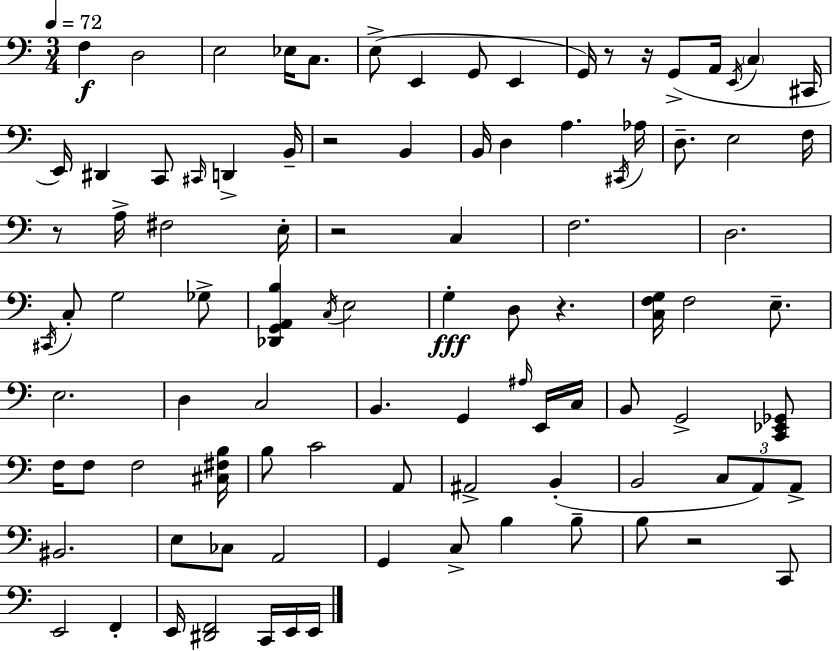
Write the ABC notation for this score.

X:1
T:
M:3/4
L:1/8
Q:1/4=72
K:Am clef=bass
!f!F,2 D,4 | E,4 _E,/2 C,3/2 | (!accent!E, E,,2 G,, E,,2 | G,,/2) z z/2 (!accent!G,, A,,/2 {/E,,/2} C,2 ^C,,/2 |
E,,/2) ^D,,2 C,, {^C,,/2} !accent!=D,,2 !tenuto!B,,/2 | z4 B,,2 | B,,/2 D,2 A,3 {/^C,,/2} _A,/2 | !tenuto!D,3/2 E,4 F,/2 |
z !accent!A,/2 ^F,4 .E,/2 | z4 C,2 | F,6 | D,6 |
{/^C,,/2} .=C, G,4 !accent!_G, | [_D,,G,,A,,B,]2 {/C,/2} E,4 | !fff!.G,2 D, z3 | [C,F,G,]/2 F,4 !tenuto!E,3/2 |
E,6 | D,2 C,4 | B,,3 G,,2 {^A,/2} E,,/2 C,/2 | B,, !accent!G,,4 [C,,_E,,_G,,] |
F,/2 F, F,4 [^C,^F,B,]/2 | B, C4 A,, | !accent!^A,,4 (.B,,2 | B,,4 (3C, A,,) !accent!A,, |
^B,,6 | E, _C, A,,4 | G,,2 !accent!C, B,2 !tenuto!B, | B, z4 C,, |
E,,4 .F,,2 | E,,/2 [^D,,F,,]4 C,,/2 E,,/2 E,,/2 |]